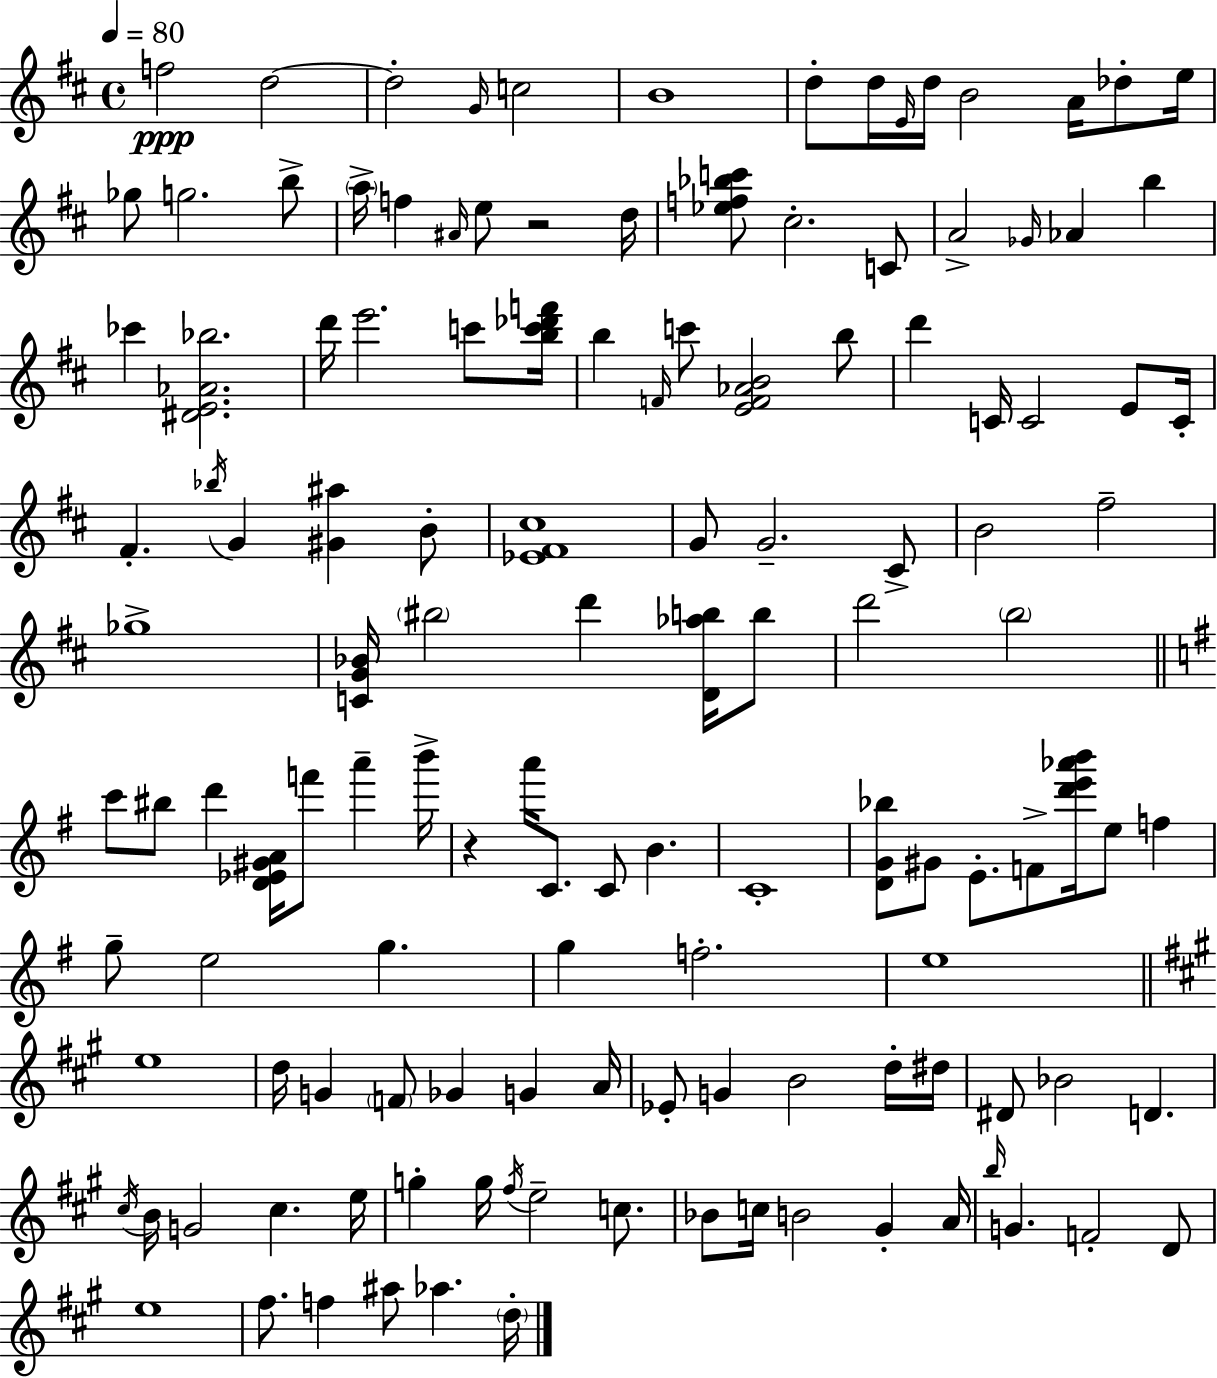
F5/h D5/h D5/h {G4/s} C5/h B4/w D5/e D5/s {E4/s} D5/s B4/h A4/s Db5/e E5/s Gb5/e G5/h. B5/e A5/s F5/q {A#4/s} E5/e R/h D5/s [Eb5,F5,Bb5,C6]/e C#5/h. C4/e A4/h {Gb4/s} Ab4/q B5/q Cb6/q [D#4,E4,Ab4,Bb5]/h. D6/s E6/h. C6/e [B5,C6,Db6,F6]/s B5/q {F4/s} C6/e [E4,F4,Ab4,B4]/h B5/e D6/q C4/s C4/h E4/e C4/s F#4/q. {Bb5/s} G4/q [G#4,A#5]/q B4/e [Eb4,F#4,C#5]/w G4/e G4/h. C#4/e B4/h F#5/h Gb5/w [C4,G4,Bb4]/s B#5/h D6/q [D4,Ab5,B5]/s B5/e D6/h B5/h C6/e B#5/e D6/q [D4,Eb4,G#4,A4]/s F6/e A6/q B6/s R/q A6/s C4/e. C4/e B4/q. C4/w [D4,G4,Bb5]/e G#4/e E4/e. F4/e [D6,E6,Ab6,B6]/s E5/e F5/q G5/e E5/h G5/q. G5/q F5/h. E5/w E5/w D5/s G4/q F4/e Gb4/q G4/q A4/s Eb4/e G4/q B4/h D5/s D#5/s D#4/e Bb4/h D4/q. {C#5/s} B4/s G4/h C#5/q. E5/s G5/q G5/s {F#5/s} E5/h C5/e. Bb4/e C5/s B4/h G#4/q A4/s {B5/s} G4/q. F4/h D4/e E5/w F#5/e. F5/q A#5/e Ab5/q. D5/s